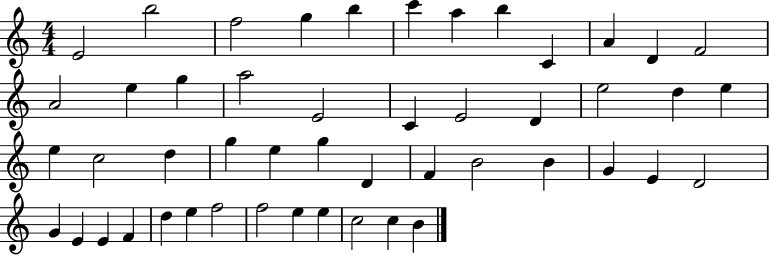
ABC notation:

X:1
T:
M:4/4
L:1/8
K:C
E4 b4 | f4 g2 b2 | c'2 a2 b2 C2 | A2 D2 F4 |
A4 e2 g2 | a4 E4 | C2 E4 D2 | e4 d2 e2 |
e2 c4 d2 | g2 e2 g2 D2 | F2 B4 B2 | G2 E2 D4 |
G2 E2 E2 F2 | d2 e2 f4 | f4 e2 e2 | c4 c2 B2 |]